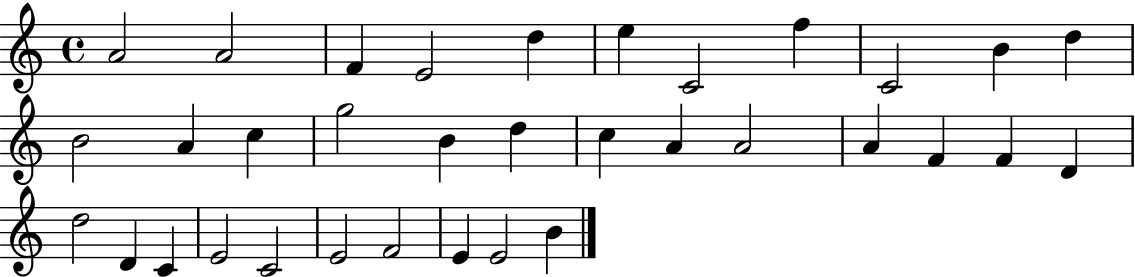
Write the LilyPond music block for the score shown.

{
  \clef treble
  \time 4/4
  \defaultTimeSignature
  \key c \major
  a'2 a'2 | f'4 e'2 d''4 | e''4 c'2 f''4 | c'2 b'4 d''4 | \break b'2 a'4 c''4 | g''2 b'4 d''4 | c''4 a'4 a'2 | a'4 f'4 f'4 d'4 | \break d''2 d'4 c'4 | e'2 c'2 | e'2 f'2 | e'4 e'2 b'4 | \break \bar "|."
}